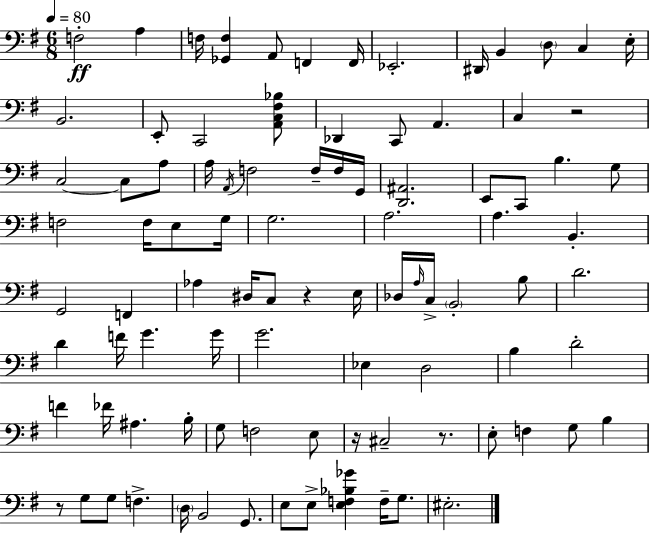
F3/h A3/q F3/s [Gb2,F3]/q A2/e F2/q F2/s Eb2/h. D#2/s B2/q D3/e C3/q E3/s B2/h. E2/e C2/h [A2,C3,F#3,Bb3]/e Db2/q C2/e A2/q. C3/q R/h C3/h C3/e A3/e A3/s {A2/s} F3/h F3/s F3/s G2/s [D2,A#2]/h. E2/e C2/e B3/q. G3/e F3/h F3/s E3/e G3/s G3/h. A3/h. A3/q. B2/q. G2/h F2/q Ab3/q D#3/s C3/e R/q E3/s Db3/s {A3/s} C3/s B2/h B3/e D4/h. D4/q F4/s G4/q. G4/s G4/h. Eb3/q D3/h B3/q D4/h F4/q Fb4/s A#3/q. B3/s G3/e F3/h E3/e R/s C#3/h R/e. E3/e F3/q G3/e B3/q R/e G3/e G3/e F3/q. D3/s B2/h G2/e. E3/e E3/e [E3,F3,Bb3,Gb4]/q F3/s G3/e. E#3/h.